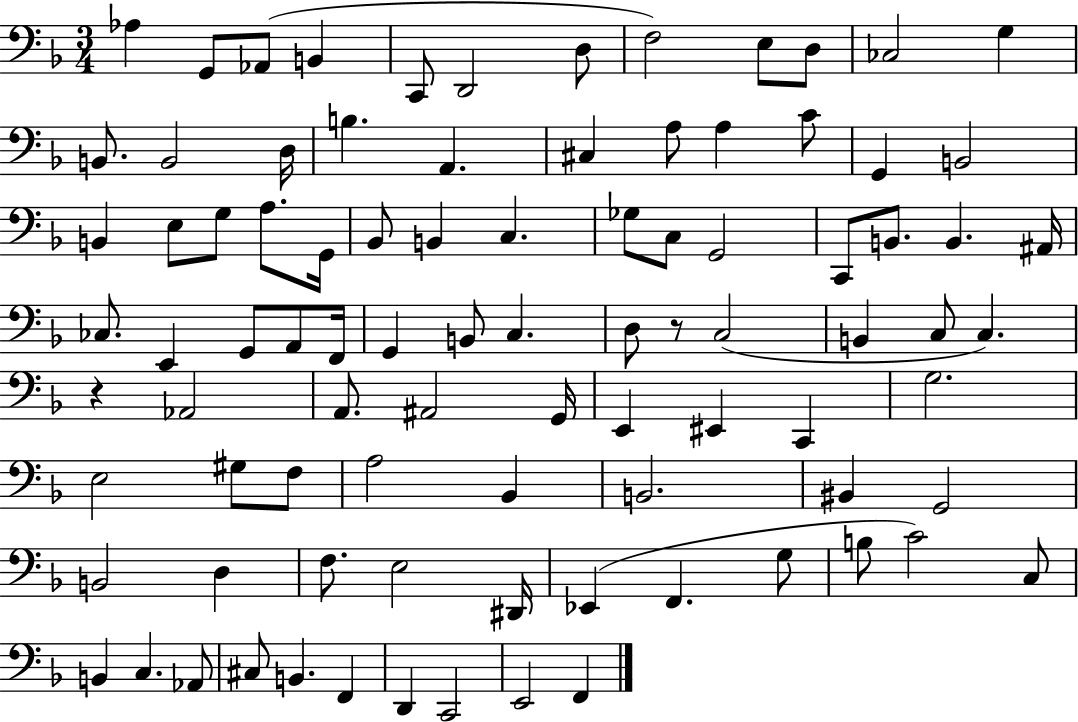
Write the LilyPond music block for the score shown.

{
  \clef bass
  \numericTimeSignature
  \time 3/4
  \key f \major
  aes4 g,8 aes,8( b,4 | c,8 d,2 d8 | f2) e8 d8 | ces2 g4 | \break b,8. b,2 d16 | b4. a,4. | cis4 a8 a4 c'8 | g,4 b,2 | \break b,4 e8 g8 a8. g,16 | bes,8 b,4 c4. | ges8 c8 g,2 | c,8 b,8. b,4. ais,16 | \break ces8. e,4 g,8 a,8 f,16 | g,4 b,8 c4. | d8 r8 c2( | b,4 c8 c4.) | \break r4 aes,2 | a,8. ais,2 g,16 | e,4 eis,4 c,4 | g2. | \break e2 gis8 f8 | a2 bes,4 | b,2. | bis,4 g,2 | \break b,2 d4 | f8. e2 dis,16 | ees,4( f,4. g8 | b8 c'2) c8 | \break b,4 c4. aes,8 | cis8 b,4. f,4 | d,4 c,2 | e,2 f,4 | \break \bar "|."
}